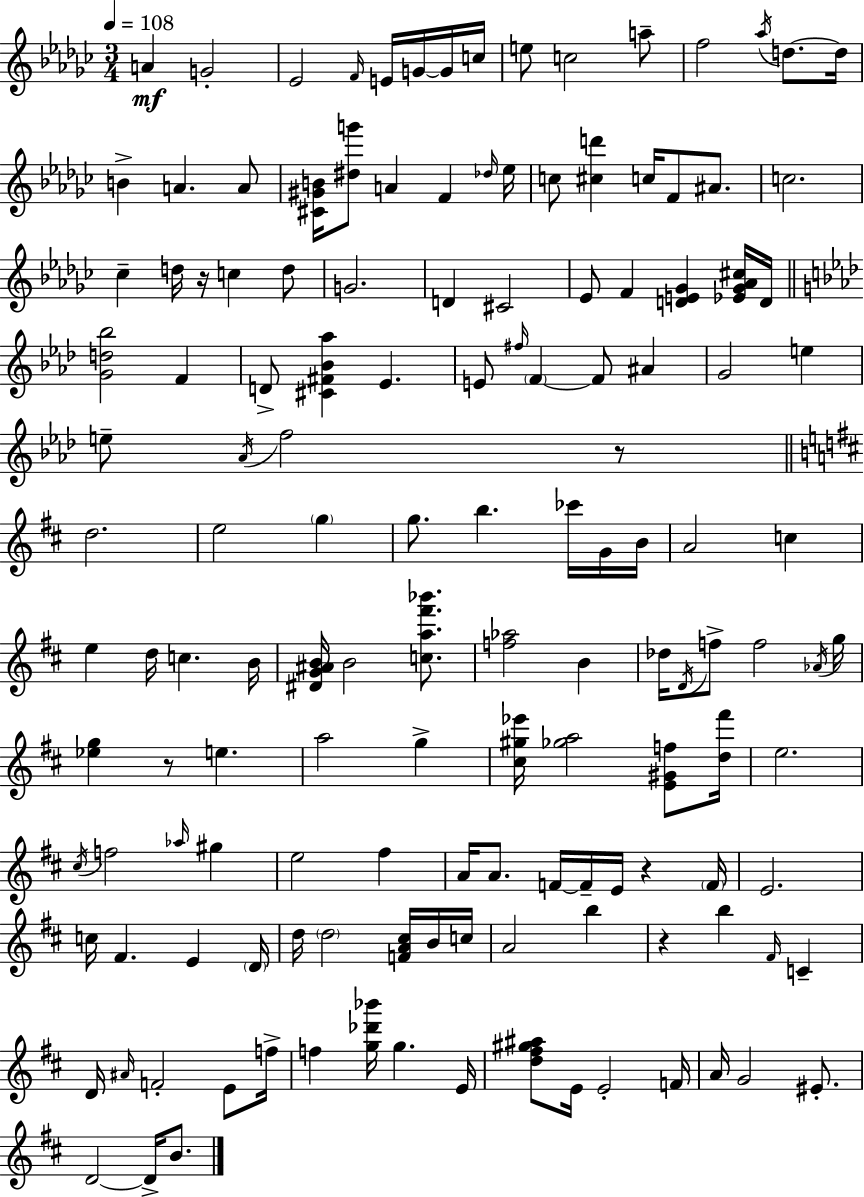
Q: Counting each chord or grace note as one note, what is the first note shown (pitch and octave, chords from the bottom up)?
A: A4